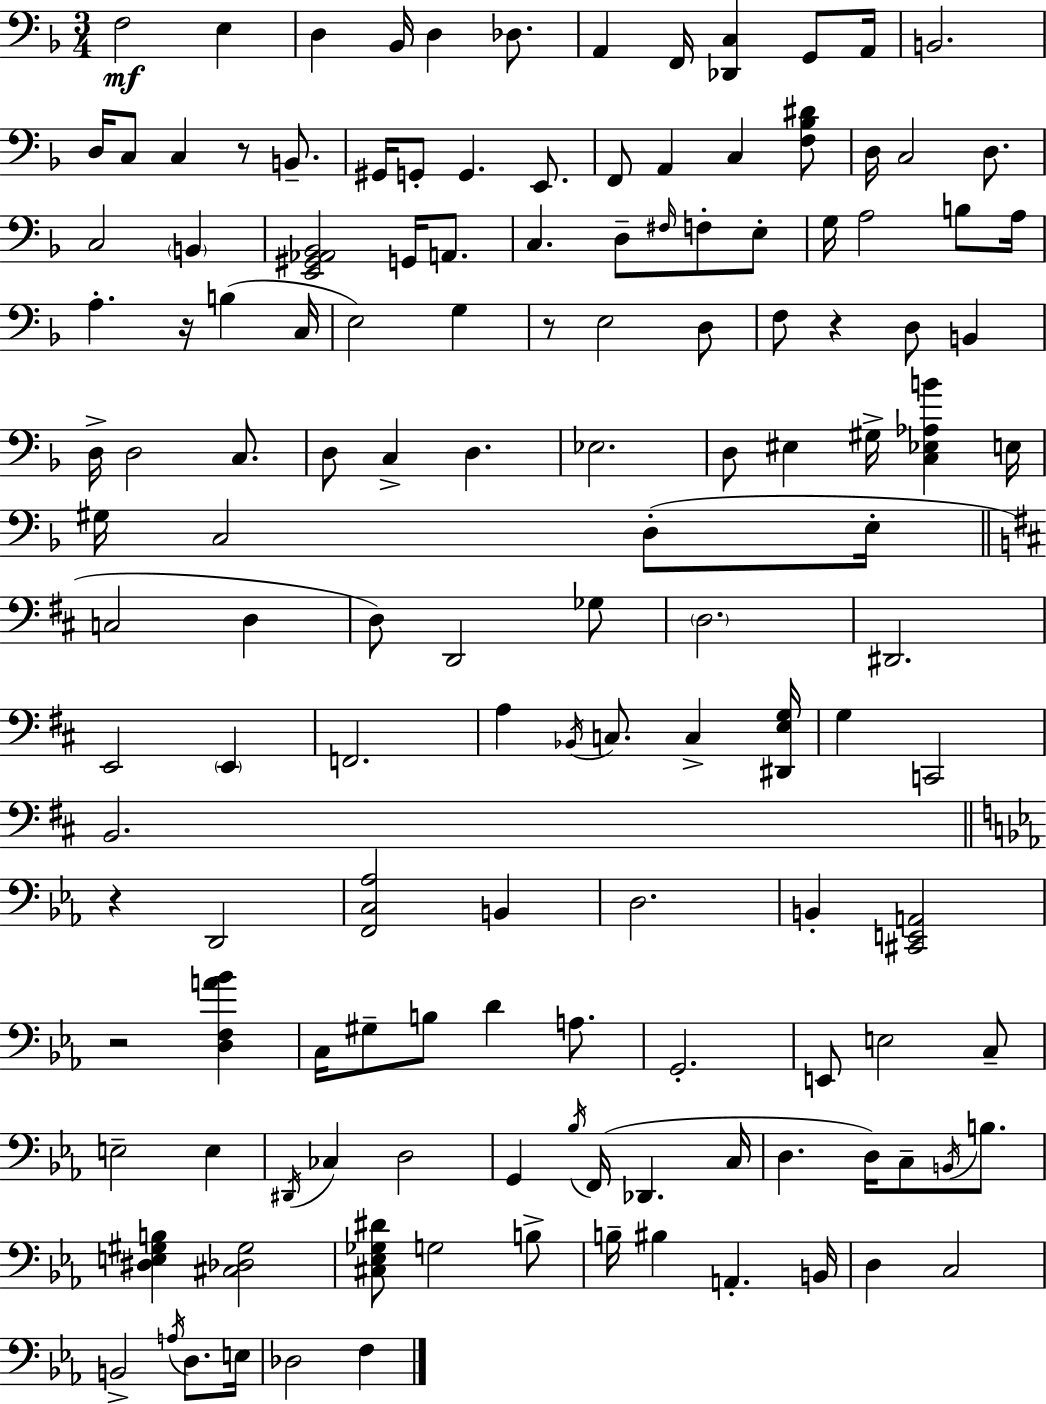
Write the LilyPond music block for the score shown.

{
  \clef bass
  \numericTimeSignature
  \time 3/4
  \key d \minor
  f2\mf e4 | d4 bes,16 d4 des8. | a,4 f,16 <des, c>4 g,8 a,16 | b,2. | \break d16 c8 c4 r8 b,8.-- | gis,16 g,8-. g,4. e,8. | f,8 a,4 c4 <f bes dis'>8 | d16 c2 d8. | \break c2 \parenthesize b,4 | <e, gis, aes, bes,>2 g,16 a,8. | c4. d8-- \grace { fis16 } f8-. e8-. | g16 a2 b8 a16 | \break a4.-. r16 b4( c16 | e2) g4 | r8 e2 d8 | f8 r4 d8 b,4 | \break d16-> d2 c8. | d8 c4-> d4. | ees2. | d8 eis4 gis16-> <c ees aes b'>4 e16 | \break gis16 c2 d8-.( e16-. | \bar "||" \break \key d \major c2 d4 | d8) d,2 ges8 | \parenthesize d2. | dis,2. | \break e,2 \parenthesize e,4 | f,2. | a4 \acciaccatura { bes,16 } c8. c4-> <dis, e g>16 | g4 c,2 | \break b,2. | \bar "||" \break \key ees \major r4 d,2 | <f, c aes>2 b,4 | d2. | b,4-. <cis, e, a,>2 | \break r2 <d f a' bes'>4 | c16 gis8-- b8 d'4 a8. | g,2.-. | e,8 e2 c8-- | \break e2-- e4 | \acciaccatura { dis,16 } ces4 d2 | g,4 \acciaccatura { bes16 } f,16( des,4. c16 | d4. d16) c8-- \acciaccatura { b,16 } b8. | \break <dis e gis b>4 <cis des gis>2 | <cis ees ges dis'>8 g2 b8-> | b16-- bis4 a,4.-. b,16 | d4 c2 | \break b,2-> \acciaccatura { a16 } d8. e16 | des2 f4 | \bar "|."
}